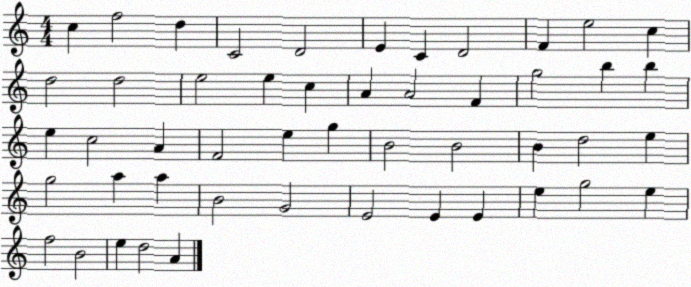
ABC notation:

X:1
T:
M:4/4
L:1/8
K:C
c2 f4 d2 | C4 D4 | E2 C2 D4 | F2 e4 c2 |
d4 d4 | e4 e2 c2 | A2 A4 F2 | g4 b2 b2 |
e2 c4 A2 | F4 e2 g2 | B4 B4 | B2 d4 e2 |
g4 a2 a2 | B4 G4 | E4 E2 E2 | e2 g4 e2 |
f4 B4 | e2 d4 A2 |]